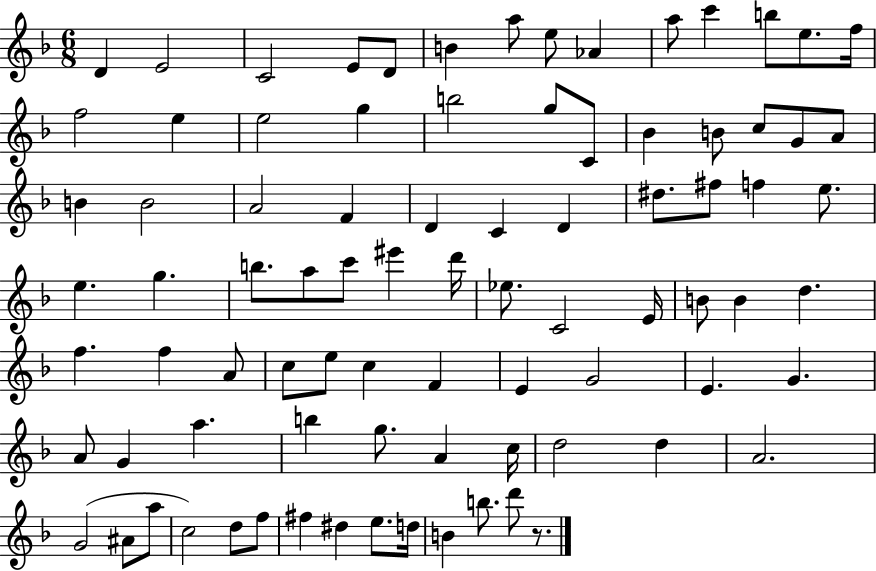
X:1
T:
M:6/8
L:1/8
K:F
D2 E4 | C4 E D | =B2 a e _A2 | a c'2 =b e3/2 f/2 |
f4 e2 | e4 g2 | =b4 g C | B2 =B c G A |
=B2 =B4 | A4 F2 | D2 C2 D2 | ^d3/2 ^f =f2 e3/2 |
e3 g3 | =b3/2 a c' ^e'2 d'/2 | _e3/2 C4 =E/2 | =B =B2 d3 |
f3 f2 A | c e c2 F2 | E2 G4 | E3 G3 |
A G2 a3 | =b2 g3/2 A2 c/2 | d4 d2 | A6 |
(G4 ^A =a | c4) d f | ^f2 ^d2 e3/2 =d/2 | =B2 =b3/2 d' z3/2 |]